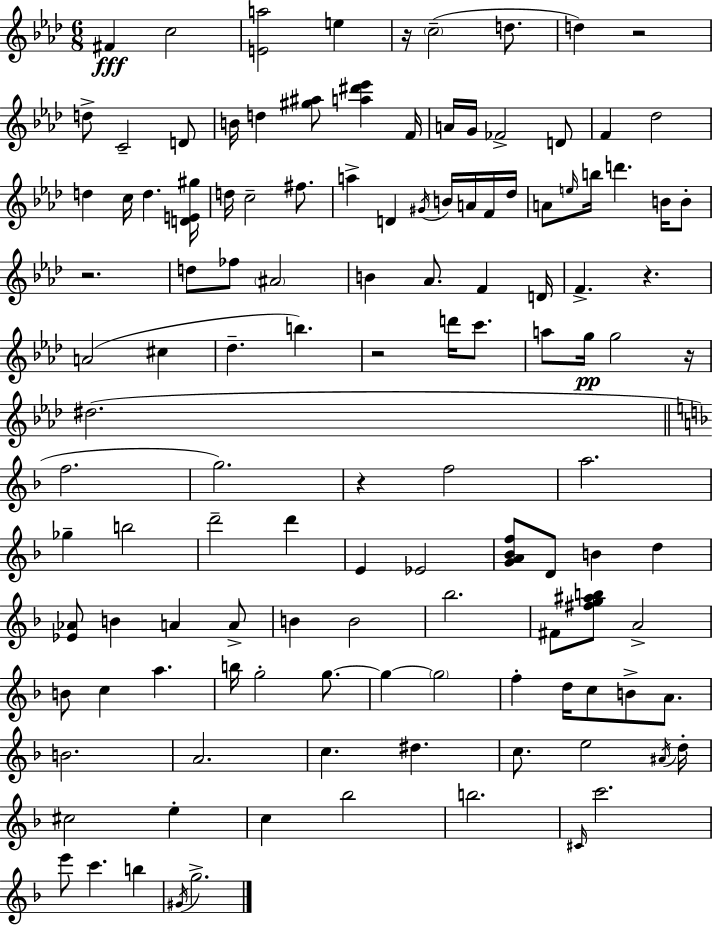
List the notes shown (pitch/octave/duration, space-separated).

F#4/q C5/h [E4,A5]/h E5/q R/s C5/h D5/e. D5/q R/h D5/e C4/h D4/e B4/s D5/q [G#5,A#5]/e [A5,D#6,Eb6]/q F4/s A4/s G4/s Fb4/h D4/e F4/q Db5/h D5/q C5/s D5/q. [D4,E4,G#5]/s D5/s C5/h F#5/e. A5/q D4/q {G#4/s} B4/s A4/s F4/s Db5/s A4/e {E5/s} B5/s D6/q. B4/s B4/e R/h. D5/e Fb5/e A#4/h B4/q Ab4/e. F4/q D4/s F4/q. R/q. A4/h C#5/q Db5/q. B5/q. R/h D6/s C6/e. A5/e G5/s G5/h R/s D#5/h. F5/h. G5/h. R/q F5/h A5/h. Gb5/q B5/h D6/h D6/q E4/q Eb4/h [G4,A4,Bb4,F5]/e D4/e B4/q D5/q [Eb4,Ab4]/e B4/q A4/q A4/e B4/q B4/h Bb5/h. F#4/e [F#5,G5,A#5,B5]/e A4/h B4/e C5/q A5/q. B5/s G5/h G5/e. G5/q G5/h F5/q D5/s C5/e B4/e A4/e. B4/h. A4/h. C5/q. D#5/q. C5/e. E5/h {A#4/s} D5/s C#5/h E5/q C5/q Bb5/h B5/h. {C#4/s} C6/h. E6/e C6/q. B5/q {G#4/s} G5/h.